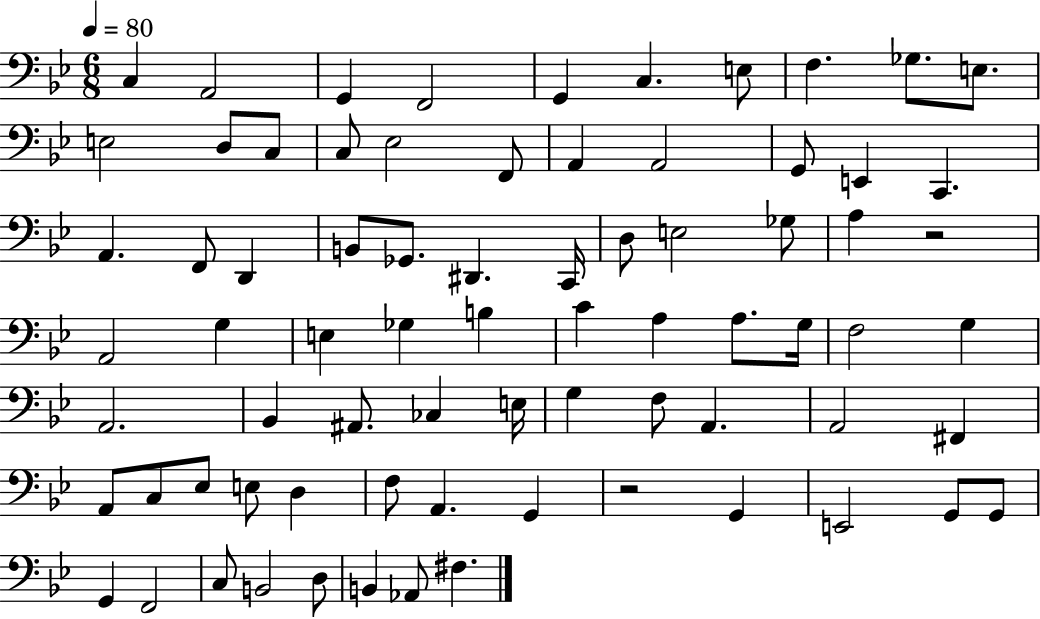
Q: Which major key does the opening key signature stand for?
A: Bb major